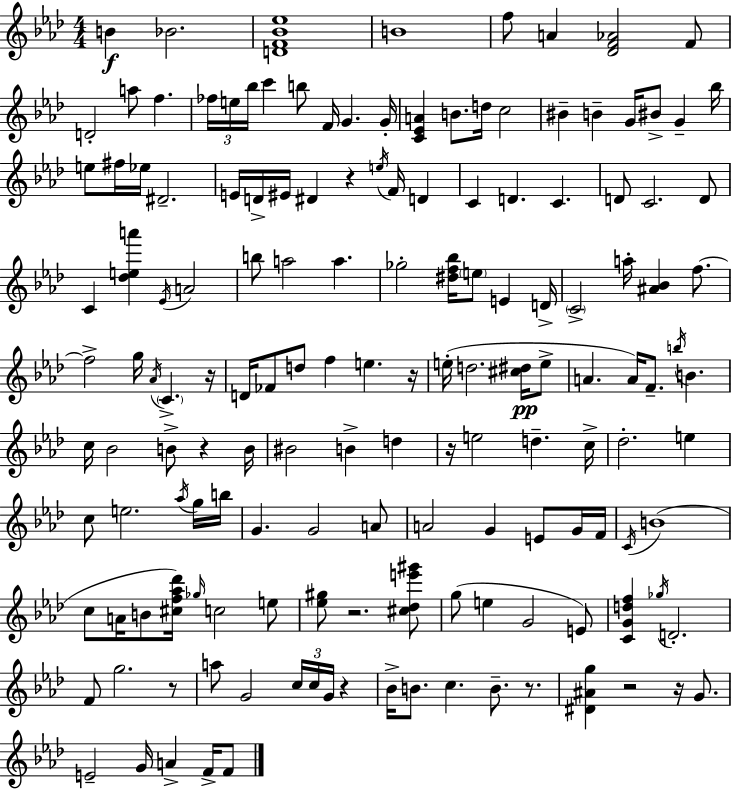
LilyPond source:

{
  \clef treble
  \numericTimeSignature
  \time 4/4
  \key f \minor
  b'4\f bes'2. | <d' f' bes' ees''>1 | b'1 | f''8 a'4 <des' f' aes'>2 f'8 | \break d'2-. a''8 f''4. | \tuplet 3/2 { fes''16 e''16 bes''16 } c'''4 b''8 f'16 g'4. g'16-. | <c' ees' a'>4 b'8. d''16 c''2 | bis'4-- b'4-- g'16 bis'8-> g'4-- bes''16 | \break e''8 fis''16 ees''16 dis'2.-- | e'16 d'16-> eis'16 dis'4 r4 \acciaccatura { e''16 } f'16 d'4 | c'4 d'4. c'4. | d'8 c'2. d'8 | \break c'4 <des'' e'' a'''>4 \acciaccatura { ees'16 } a'2 | b''8 a''2 a''4. | ges''2-. <dis'' f'' bes''>16 \parenthesize e''8 e'4 d'16-> | \parenthesize c'2-> a''16-. <ais' bes'>4 f''8.~ | \break f''2-> g''16 \acciaccatura { aes'16 } \parenthesize c'4.-> r16 | d'16 fes'8 d''8 f''4 e''4. r16 | e''16-.( d''2. <cis'' dis''>16\pp e''8-> | a'4. a'16) f'8.-- \acciaccatura { b''16 } b'4. | \break c''16 bes'2 b'8-> r4 b'16 | bis'2 b'4-> d''4 | r16 e''2 d''4.-- c''16-> | des''2.-. e''4 | \break c''8 e''2. \acciaccatura { aes''16 } g''16 b''16 | g'4. g'2 a'8 | a'2 g'4 e'8 g'16 f'16 | \acciaccatura { c'16 } b'1( | \break c''8 a'16 b'8 <cis'' f'' aes'' des'''>16) \grace { ges''16 } c''2 e''8 | <ees'' gis''>8 r2. <cis'' des'' e''' gis'''>8 | g''8( e''4 g'2 e'8) | <c' g' d'' f''>4 \acciaccatura { ges''16 } d'2.-. | \break f'8 g''2. r8 | a''8 g'2 \tuplet 3/2 { c''16 c''16 g'16 } r4 | bes'16-> b'8. c''4. b'8.-- r8. | <dis' ais' g''>4 r2 r16 g'8. | \break e'2-- g'16 a'4-> f'16-> f'8 | \bar "|."
}